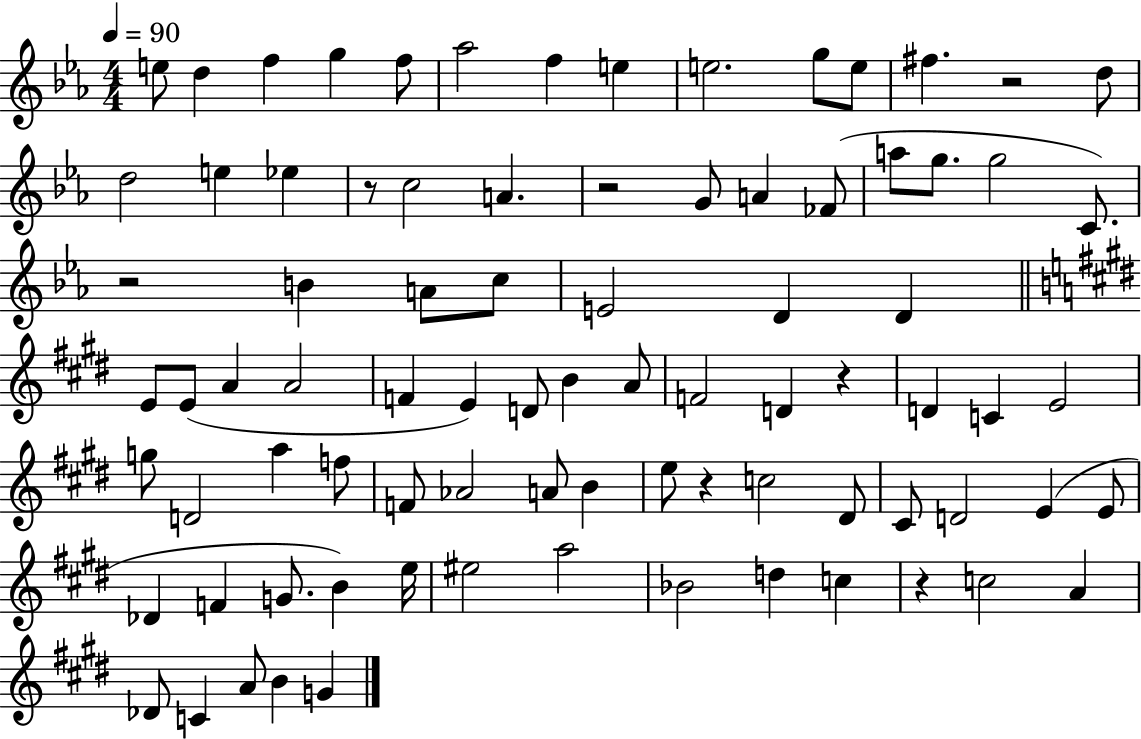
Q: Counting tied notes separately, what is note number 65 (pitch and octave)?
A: E5